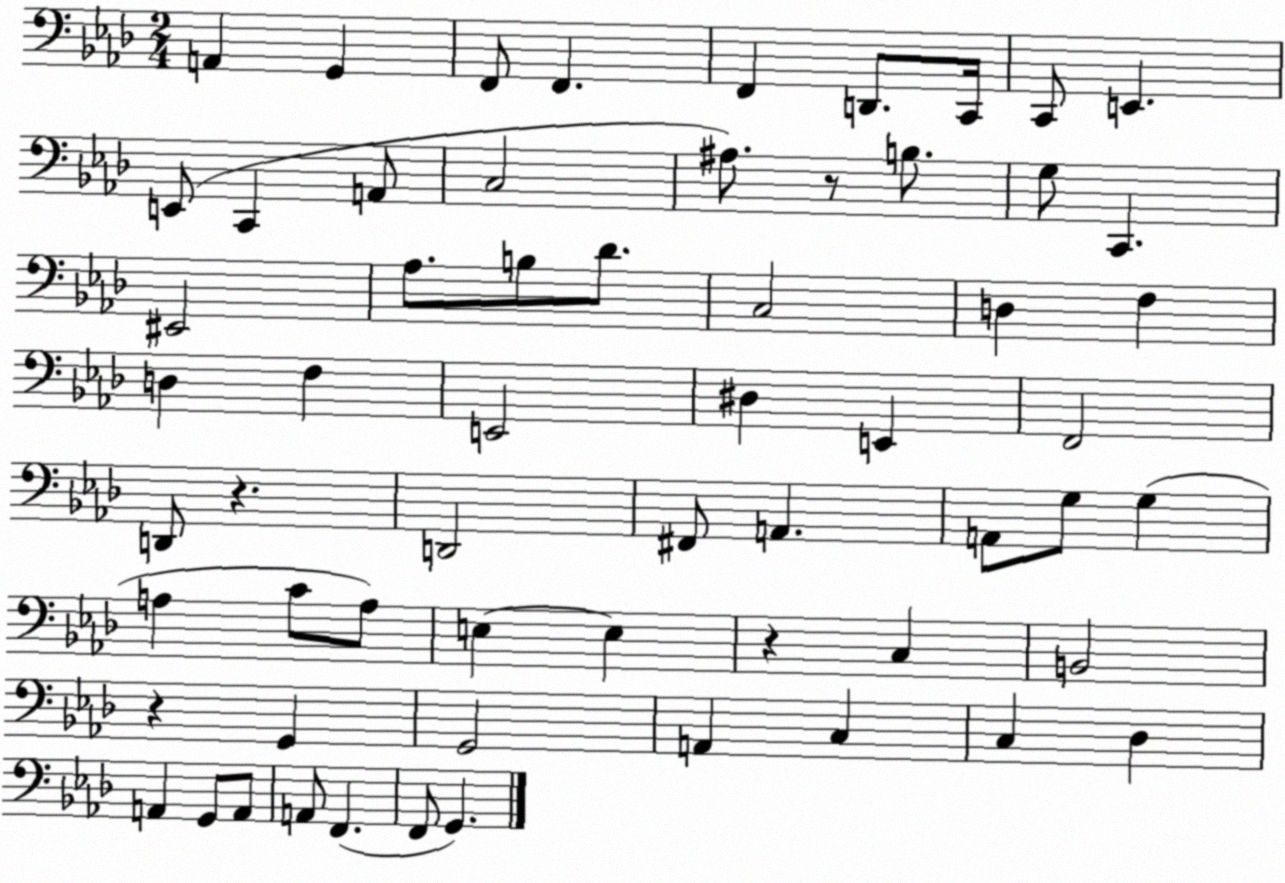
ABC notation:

X:1
T:
M:2/4
L:1/8
K:Ab clef=bass
=A,,2 G,,2 | F,, F,,3 | F,,2 =D,,3/2 C,,/2 | C,, =E,,3 |
(=E,, C,,2 =A,, | C,4 | ^A,3/2) z =B,3/2 | G, C,,3 |
^E,,4 | A,3/2 =B, D3/2 | C,4 | =D,2 F,2 |
=D,2 F,2 | =E,,4 | ^D,2 =E,,2 | F,,4 |
=D,, z3 | =D,,4 | ^F,, =A,,3 | =A,, G, (G,2 |
=A,2 C =A,) | =E,2- =E,2 | z2 C,2 | =B,,4 |
z2 G,,2 | G,,4 | =A,,2 C,2 | C,2 D,2 |
=A,,2 G,, =A,, | =A,, (F,,3 | F,, G,,3) |]